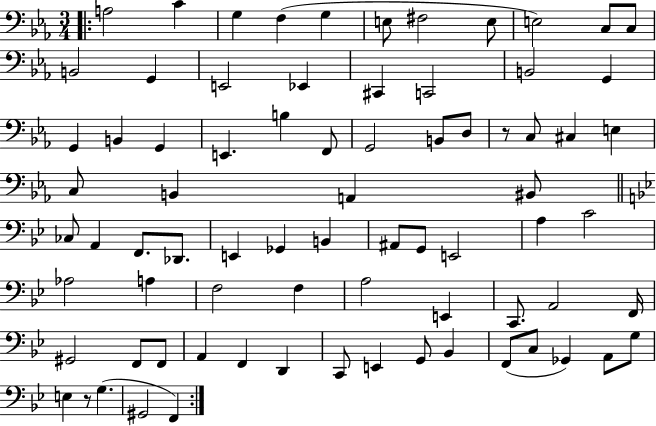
A3/h C4/q G3/q F3/q G3/q E3/e F#3/h E3/e E3/h C3/e C3/e B2/h G2/q E2/h Eb2/q C#2/q C2/h B2/h G2/q G2/q B2/q G2/q E2/q. B3/q F2/e G2/h B2/e D3/e R/e C3/e C#3/q E3/q C3/e B2/q A2/q B#2/e Cb3/e A2/q F2/e. Db2/e. E2/q Gb2/q B2/q A#2/e G2/e E2/h A3/q C4/h Ab3/h A3/q F3/h F3/q A3/h E2/q C2/e. A2/h F2/s G#2/h F2/e F2/e A2/q F2/q D2/q C2/e E2/q G2/e Bb2/q F2/e C3/e Gb2/q A2/e G3/e E3/q R/e G3/q. G#2/h F2/q